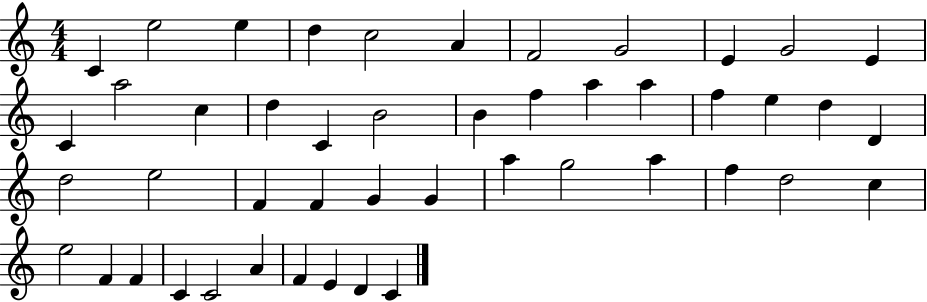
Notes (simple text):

C4/q E5/h E5/q D5/q C5/h A4/q F4/h G4/h E4/q G4/h E4/q C4/q A5/h C5/q D5/q C4/q B4/h B4/q F5/q A5/q A5/q F5/q E5/q D5/q D4/q D5/h E5/h F4/q F4/q G4/q G4/q A5/q G5/h A5/q F5/q D5/h C5/q E5/h F4/q F4/q C4/q C4/h A4/q F4/q E4/q D4/q C4/q